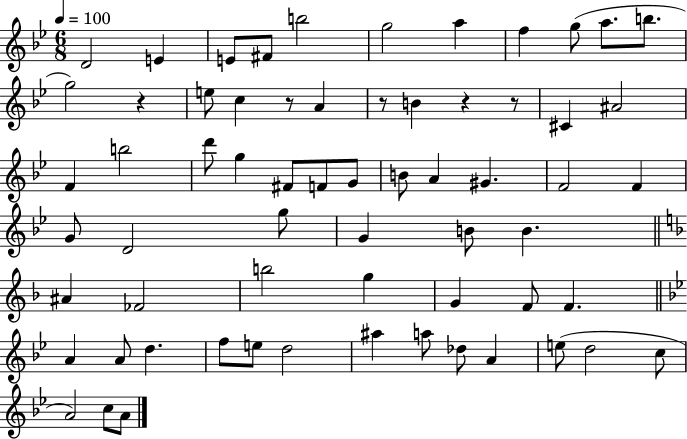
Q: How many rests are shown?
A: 5